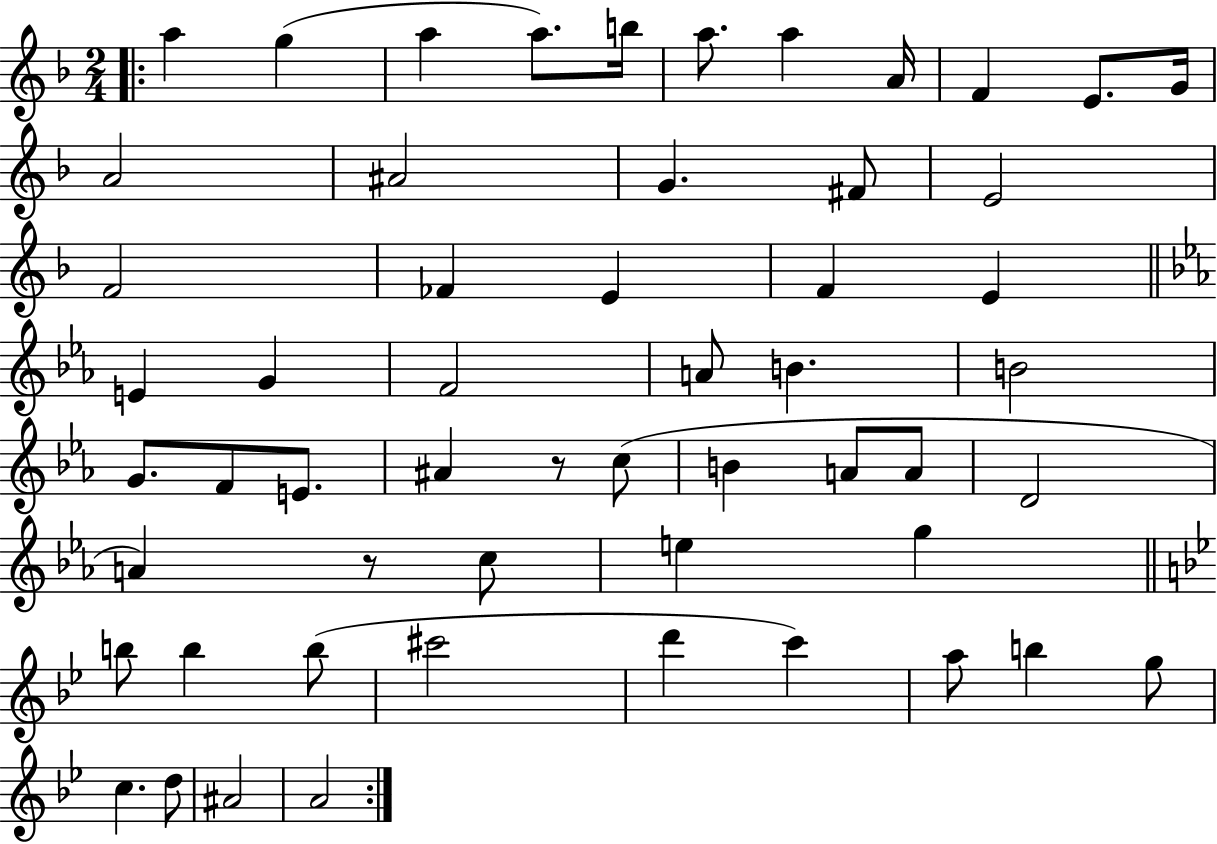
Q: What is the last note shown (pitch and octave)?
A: A4